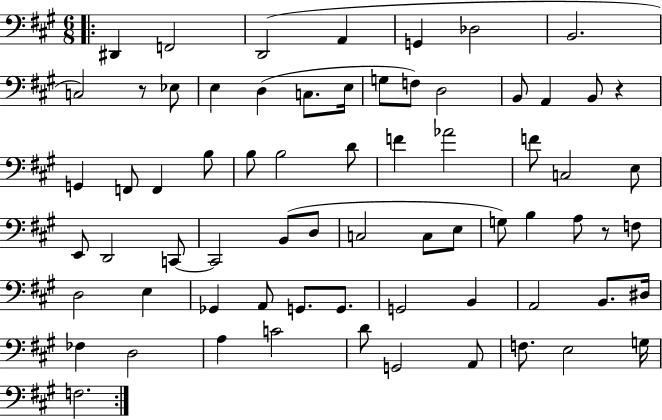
X:1
T:
M:6/8
L:1/8
K:A clef=bass
|: ^D,,2 =F,,4 | (D,,4 A,,2 | =G,,2 _D,4 | B,,6 |
=C,4) z _E, | E,2 (D,2 =C,3/2 E,/2 | =G, =F,) D,4 | B,, A,,2 B,, z2 |
=G,,2 =F,, =F,,2 B, | B, B,4 D | =F2 _A4 | =F =C,4 E, |
E,, D,,4 =C,,- | =C,,4 (B,, D, | =C,4 =C, E, | =G,) B,2 A, z =F, |
D,4 E,2 | _G,,2 A,, =G,,3/2 =G,,3/2 | =G,,4 B,,2 | A,,4 B,,3/2 ^D,/2 |
_F,2 D,4 | A,2 =C4 | D =G,,4 A,, | =F,3/2 E,4 =G,/2 |
=F,6 :|